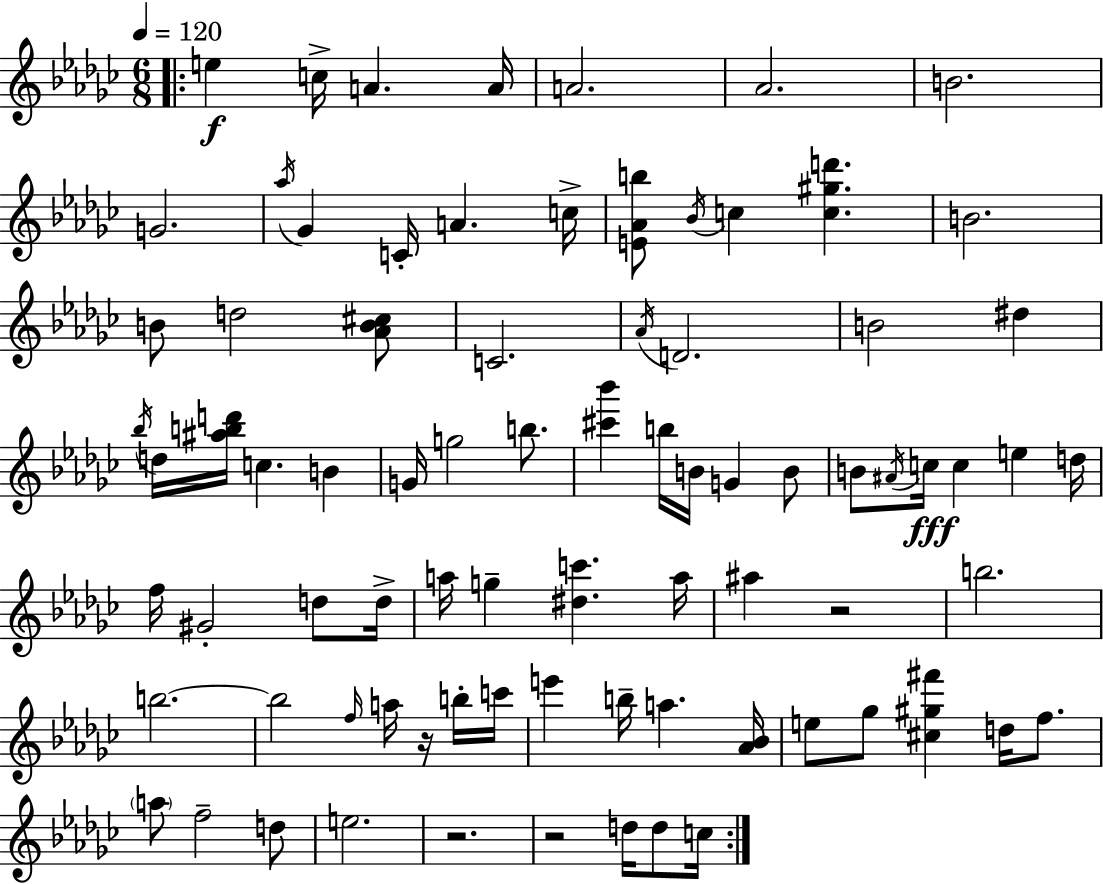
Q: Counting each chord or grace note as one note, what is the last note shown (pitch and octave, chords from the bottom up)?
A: C5